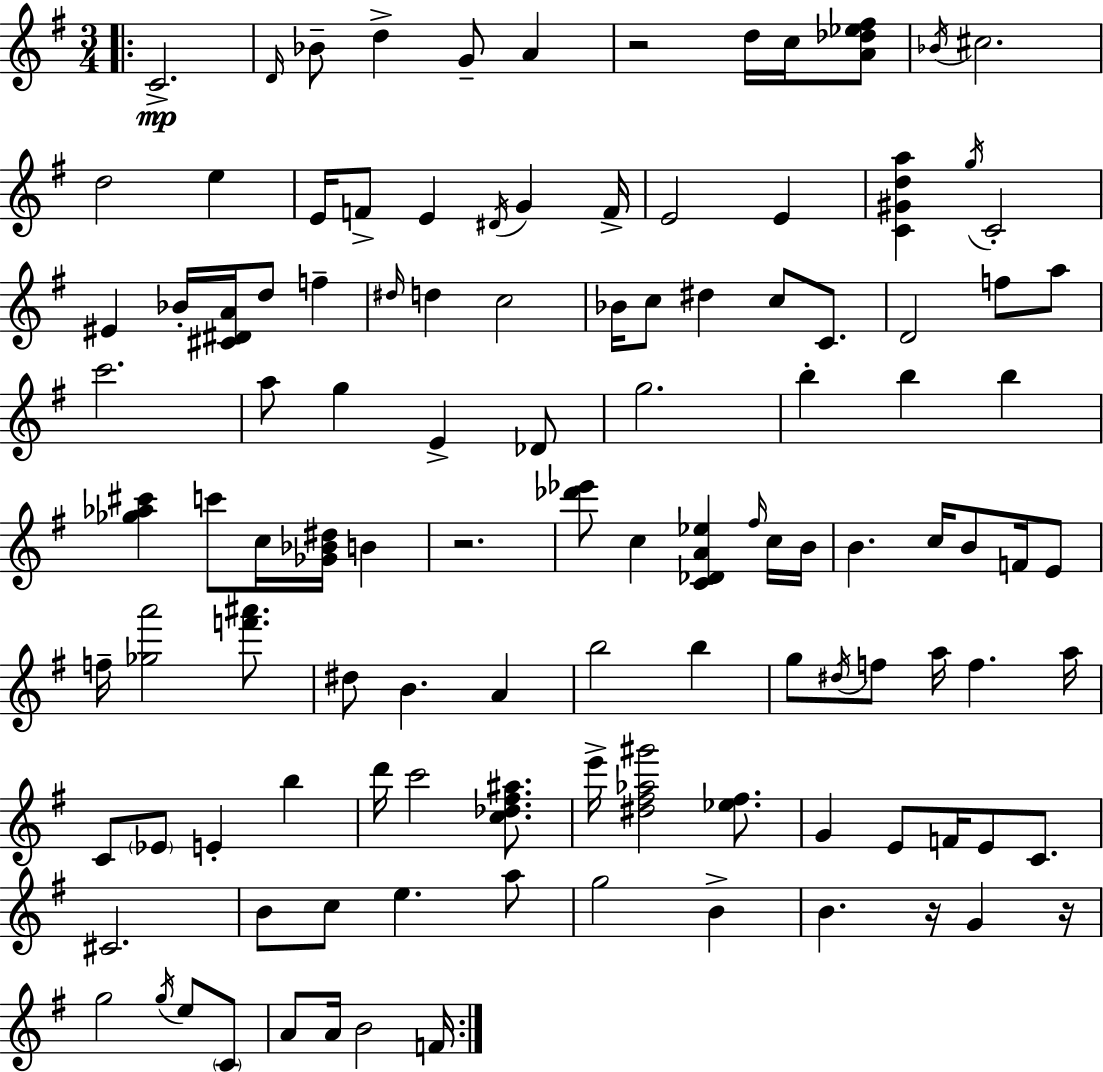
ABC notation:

X:1
T:
M:3/4
L:1/8
K:Em
|: !mp!!accent!C6 | {D/2} !tenuto!_B !accent!d2 !tenuto!G A2 | z4 d/2 c/2 [A_d_ef] | {/_B/2} ^c6 |
d4 e2 | E/2 !accent!=F E2 {/^D/2} G2 !accent!=F/2 | E4 E2 | [C^Gda]2 {/=g/2} .C4 |
^E2 ._B/2 [^C^DA]/2 =d !tenuto!=f2 | {^d/2} =d2 c4 | _B/2 c ^d2 c C3/2 | D4 =f a |
c'6 | a g2 !accent!E2 _D | g6 | .b2 b2 b2 |
[_g_a^c']2 =c' =c/2 [_G_B^d]/2 =B2 | z6 | [_d'_e'] c2 [C_DA_e]2 {f/2} c/2 B/2 | B3 c/2 B =F/2 E |
!tenuto!=f/2 [_ga']4 [=f'^a']3/2 | ^d B3 A2 | b4 b2 | g {/^d/2} =f a/2 =f3 a/2 |
C _E .=E2 b2 | d'/2 c'4 [c_df^a]3/2 | !accent!e'/2 [^df_a^g']4 [_ef]3/2 | G2 E =F/2 E C3/2 |
^C6 | B c e3 a | g4 !accent!B2 | B3 z/2 G2 z/2 |
g4 {/g/2} e C | A A/2 B4 =F/2 :|